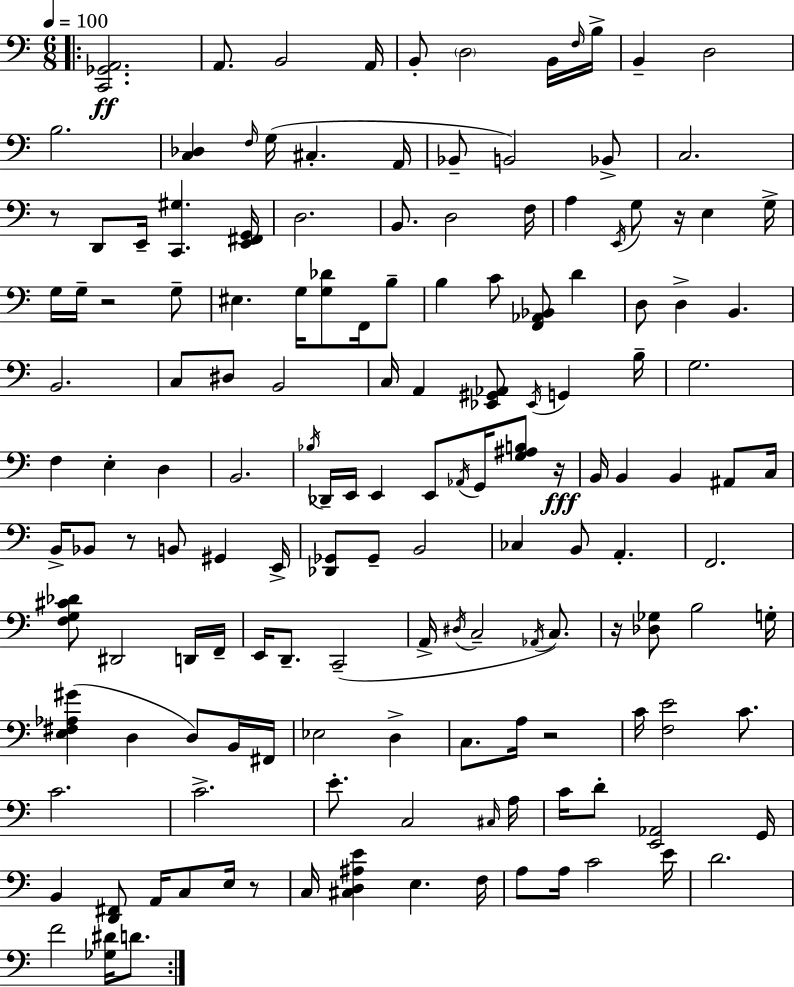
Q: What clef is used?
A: bass